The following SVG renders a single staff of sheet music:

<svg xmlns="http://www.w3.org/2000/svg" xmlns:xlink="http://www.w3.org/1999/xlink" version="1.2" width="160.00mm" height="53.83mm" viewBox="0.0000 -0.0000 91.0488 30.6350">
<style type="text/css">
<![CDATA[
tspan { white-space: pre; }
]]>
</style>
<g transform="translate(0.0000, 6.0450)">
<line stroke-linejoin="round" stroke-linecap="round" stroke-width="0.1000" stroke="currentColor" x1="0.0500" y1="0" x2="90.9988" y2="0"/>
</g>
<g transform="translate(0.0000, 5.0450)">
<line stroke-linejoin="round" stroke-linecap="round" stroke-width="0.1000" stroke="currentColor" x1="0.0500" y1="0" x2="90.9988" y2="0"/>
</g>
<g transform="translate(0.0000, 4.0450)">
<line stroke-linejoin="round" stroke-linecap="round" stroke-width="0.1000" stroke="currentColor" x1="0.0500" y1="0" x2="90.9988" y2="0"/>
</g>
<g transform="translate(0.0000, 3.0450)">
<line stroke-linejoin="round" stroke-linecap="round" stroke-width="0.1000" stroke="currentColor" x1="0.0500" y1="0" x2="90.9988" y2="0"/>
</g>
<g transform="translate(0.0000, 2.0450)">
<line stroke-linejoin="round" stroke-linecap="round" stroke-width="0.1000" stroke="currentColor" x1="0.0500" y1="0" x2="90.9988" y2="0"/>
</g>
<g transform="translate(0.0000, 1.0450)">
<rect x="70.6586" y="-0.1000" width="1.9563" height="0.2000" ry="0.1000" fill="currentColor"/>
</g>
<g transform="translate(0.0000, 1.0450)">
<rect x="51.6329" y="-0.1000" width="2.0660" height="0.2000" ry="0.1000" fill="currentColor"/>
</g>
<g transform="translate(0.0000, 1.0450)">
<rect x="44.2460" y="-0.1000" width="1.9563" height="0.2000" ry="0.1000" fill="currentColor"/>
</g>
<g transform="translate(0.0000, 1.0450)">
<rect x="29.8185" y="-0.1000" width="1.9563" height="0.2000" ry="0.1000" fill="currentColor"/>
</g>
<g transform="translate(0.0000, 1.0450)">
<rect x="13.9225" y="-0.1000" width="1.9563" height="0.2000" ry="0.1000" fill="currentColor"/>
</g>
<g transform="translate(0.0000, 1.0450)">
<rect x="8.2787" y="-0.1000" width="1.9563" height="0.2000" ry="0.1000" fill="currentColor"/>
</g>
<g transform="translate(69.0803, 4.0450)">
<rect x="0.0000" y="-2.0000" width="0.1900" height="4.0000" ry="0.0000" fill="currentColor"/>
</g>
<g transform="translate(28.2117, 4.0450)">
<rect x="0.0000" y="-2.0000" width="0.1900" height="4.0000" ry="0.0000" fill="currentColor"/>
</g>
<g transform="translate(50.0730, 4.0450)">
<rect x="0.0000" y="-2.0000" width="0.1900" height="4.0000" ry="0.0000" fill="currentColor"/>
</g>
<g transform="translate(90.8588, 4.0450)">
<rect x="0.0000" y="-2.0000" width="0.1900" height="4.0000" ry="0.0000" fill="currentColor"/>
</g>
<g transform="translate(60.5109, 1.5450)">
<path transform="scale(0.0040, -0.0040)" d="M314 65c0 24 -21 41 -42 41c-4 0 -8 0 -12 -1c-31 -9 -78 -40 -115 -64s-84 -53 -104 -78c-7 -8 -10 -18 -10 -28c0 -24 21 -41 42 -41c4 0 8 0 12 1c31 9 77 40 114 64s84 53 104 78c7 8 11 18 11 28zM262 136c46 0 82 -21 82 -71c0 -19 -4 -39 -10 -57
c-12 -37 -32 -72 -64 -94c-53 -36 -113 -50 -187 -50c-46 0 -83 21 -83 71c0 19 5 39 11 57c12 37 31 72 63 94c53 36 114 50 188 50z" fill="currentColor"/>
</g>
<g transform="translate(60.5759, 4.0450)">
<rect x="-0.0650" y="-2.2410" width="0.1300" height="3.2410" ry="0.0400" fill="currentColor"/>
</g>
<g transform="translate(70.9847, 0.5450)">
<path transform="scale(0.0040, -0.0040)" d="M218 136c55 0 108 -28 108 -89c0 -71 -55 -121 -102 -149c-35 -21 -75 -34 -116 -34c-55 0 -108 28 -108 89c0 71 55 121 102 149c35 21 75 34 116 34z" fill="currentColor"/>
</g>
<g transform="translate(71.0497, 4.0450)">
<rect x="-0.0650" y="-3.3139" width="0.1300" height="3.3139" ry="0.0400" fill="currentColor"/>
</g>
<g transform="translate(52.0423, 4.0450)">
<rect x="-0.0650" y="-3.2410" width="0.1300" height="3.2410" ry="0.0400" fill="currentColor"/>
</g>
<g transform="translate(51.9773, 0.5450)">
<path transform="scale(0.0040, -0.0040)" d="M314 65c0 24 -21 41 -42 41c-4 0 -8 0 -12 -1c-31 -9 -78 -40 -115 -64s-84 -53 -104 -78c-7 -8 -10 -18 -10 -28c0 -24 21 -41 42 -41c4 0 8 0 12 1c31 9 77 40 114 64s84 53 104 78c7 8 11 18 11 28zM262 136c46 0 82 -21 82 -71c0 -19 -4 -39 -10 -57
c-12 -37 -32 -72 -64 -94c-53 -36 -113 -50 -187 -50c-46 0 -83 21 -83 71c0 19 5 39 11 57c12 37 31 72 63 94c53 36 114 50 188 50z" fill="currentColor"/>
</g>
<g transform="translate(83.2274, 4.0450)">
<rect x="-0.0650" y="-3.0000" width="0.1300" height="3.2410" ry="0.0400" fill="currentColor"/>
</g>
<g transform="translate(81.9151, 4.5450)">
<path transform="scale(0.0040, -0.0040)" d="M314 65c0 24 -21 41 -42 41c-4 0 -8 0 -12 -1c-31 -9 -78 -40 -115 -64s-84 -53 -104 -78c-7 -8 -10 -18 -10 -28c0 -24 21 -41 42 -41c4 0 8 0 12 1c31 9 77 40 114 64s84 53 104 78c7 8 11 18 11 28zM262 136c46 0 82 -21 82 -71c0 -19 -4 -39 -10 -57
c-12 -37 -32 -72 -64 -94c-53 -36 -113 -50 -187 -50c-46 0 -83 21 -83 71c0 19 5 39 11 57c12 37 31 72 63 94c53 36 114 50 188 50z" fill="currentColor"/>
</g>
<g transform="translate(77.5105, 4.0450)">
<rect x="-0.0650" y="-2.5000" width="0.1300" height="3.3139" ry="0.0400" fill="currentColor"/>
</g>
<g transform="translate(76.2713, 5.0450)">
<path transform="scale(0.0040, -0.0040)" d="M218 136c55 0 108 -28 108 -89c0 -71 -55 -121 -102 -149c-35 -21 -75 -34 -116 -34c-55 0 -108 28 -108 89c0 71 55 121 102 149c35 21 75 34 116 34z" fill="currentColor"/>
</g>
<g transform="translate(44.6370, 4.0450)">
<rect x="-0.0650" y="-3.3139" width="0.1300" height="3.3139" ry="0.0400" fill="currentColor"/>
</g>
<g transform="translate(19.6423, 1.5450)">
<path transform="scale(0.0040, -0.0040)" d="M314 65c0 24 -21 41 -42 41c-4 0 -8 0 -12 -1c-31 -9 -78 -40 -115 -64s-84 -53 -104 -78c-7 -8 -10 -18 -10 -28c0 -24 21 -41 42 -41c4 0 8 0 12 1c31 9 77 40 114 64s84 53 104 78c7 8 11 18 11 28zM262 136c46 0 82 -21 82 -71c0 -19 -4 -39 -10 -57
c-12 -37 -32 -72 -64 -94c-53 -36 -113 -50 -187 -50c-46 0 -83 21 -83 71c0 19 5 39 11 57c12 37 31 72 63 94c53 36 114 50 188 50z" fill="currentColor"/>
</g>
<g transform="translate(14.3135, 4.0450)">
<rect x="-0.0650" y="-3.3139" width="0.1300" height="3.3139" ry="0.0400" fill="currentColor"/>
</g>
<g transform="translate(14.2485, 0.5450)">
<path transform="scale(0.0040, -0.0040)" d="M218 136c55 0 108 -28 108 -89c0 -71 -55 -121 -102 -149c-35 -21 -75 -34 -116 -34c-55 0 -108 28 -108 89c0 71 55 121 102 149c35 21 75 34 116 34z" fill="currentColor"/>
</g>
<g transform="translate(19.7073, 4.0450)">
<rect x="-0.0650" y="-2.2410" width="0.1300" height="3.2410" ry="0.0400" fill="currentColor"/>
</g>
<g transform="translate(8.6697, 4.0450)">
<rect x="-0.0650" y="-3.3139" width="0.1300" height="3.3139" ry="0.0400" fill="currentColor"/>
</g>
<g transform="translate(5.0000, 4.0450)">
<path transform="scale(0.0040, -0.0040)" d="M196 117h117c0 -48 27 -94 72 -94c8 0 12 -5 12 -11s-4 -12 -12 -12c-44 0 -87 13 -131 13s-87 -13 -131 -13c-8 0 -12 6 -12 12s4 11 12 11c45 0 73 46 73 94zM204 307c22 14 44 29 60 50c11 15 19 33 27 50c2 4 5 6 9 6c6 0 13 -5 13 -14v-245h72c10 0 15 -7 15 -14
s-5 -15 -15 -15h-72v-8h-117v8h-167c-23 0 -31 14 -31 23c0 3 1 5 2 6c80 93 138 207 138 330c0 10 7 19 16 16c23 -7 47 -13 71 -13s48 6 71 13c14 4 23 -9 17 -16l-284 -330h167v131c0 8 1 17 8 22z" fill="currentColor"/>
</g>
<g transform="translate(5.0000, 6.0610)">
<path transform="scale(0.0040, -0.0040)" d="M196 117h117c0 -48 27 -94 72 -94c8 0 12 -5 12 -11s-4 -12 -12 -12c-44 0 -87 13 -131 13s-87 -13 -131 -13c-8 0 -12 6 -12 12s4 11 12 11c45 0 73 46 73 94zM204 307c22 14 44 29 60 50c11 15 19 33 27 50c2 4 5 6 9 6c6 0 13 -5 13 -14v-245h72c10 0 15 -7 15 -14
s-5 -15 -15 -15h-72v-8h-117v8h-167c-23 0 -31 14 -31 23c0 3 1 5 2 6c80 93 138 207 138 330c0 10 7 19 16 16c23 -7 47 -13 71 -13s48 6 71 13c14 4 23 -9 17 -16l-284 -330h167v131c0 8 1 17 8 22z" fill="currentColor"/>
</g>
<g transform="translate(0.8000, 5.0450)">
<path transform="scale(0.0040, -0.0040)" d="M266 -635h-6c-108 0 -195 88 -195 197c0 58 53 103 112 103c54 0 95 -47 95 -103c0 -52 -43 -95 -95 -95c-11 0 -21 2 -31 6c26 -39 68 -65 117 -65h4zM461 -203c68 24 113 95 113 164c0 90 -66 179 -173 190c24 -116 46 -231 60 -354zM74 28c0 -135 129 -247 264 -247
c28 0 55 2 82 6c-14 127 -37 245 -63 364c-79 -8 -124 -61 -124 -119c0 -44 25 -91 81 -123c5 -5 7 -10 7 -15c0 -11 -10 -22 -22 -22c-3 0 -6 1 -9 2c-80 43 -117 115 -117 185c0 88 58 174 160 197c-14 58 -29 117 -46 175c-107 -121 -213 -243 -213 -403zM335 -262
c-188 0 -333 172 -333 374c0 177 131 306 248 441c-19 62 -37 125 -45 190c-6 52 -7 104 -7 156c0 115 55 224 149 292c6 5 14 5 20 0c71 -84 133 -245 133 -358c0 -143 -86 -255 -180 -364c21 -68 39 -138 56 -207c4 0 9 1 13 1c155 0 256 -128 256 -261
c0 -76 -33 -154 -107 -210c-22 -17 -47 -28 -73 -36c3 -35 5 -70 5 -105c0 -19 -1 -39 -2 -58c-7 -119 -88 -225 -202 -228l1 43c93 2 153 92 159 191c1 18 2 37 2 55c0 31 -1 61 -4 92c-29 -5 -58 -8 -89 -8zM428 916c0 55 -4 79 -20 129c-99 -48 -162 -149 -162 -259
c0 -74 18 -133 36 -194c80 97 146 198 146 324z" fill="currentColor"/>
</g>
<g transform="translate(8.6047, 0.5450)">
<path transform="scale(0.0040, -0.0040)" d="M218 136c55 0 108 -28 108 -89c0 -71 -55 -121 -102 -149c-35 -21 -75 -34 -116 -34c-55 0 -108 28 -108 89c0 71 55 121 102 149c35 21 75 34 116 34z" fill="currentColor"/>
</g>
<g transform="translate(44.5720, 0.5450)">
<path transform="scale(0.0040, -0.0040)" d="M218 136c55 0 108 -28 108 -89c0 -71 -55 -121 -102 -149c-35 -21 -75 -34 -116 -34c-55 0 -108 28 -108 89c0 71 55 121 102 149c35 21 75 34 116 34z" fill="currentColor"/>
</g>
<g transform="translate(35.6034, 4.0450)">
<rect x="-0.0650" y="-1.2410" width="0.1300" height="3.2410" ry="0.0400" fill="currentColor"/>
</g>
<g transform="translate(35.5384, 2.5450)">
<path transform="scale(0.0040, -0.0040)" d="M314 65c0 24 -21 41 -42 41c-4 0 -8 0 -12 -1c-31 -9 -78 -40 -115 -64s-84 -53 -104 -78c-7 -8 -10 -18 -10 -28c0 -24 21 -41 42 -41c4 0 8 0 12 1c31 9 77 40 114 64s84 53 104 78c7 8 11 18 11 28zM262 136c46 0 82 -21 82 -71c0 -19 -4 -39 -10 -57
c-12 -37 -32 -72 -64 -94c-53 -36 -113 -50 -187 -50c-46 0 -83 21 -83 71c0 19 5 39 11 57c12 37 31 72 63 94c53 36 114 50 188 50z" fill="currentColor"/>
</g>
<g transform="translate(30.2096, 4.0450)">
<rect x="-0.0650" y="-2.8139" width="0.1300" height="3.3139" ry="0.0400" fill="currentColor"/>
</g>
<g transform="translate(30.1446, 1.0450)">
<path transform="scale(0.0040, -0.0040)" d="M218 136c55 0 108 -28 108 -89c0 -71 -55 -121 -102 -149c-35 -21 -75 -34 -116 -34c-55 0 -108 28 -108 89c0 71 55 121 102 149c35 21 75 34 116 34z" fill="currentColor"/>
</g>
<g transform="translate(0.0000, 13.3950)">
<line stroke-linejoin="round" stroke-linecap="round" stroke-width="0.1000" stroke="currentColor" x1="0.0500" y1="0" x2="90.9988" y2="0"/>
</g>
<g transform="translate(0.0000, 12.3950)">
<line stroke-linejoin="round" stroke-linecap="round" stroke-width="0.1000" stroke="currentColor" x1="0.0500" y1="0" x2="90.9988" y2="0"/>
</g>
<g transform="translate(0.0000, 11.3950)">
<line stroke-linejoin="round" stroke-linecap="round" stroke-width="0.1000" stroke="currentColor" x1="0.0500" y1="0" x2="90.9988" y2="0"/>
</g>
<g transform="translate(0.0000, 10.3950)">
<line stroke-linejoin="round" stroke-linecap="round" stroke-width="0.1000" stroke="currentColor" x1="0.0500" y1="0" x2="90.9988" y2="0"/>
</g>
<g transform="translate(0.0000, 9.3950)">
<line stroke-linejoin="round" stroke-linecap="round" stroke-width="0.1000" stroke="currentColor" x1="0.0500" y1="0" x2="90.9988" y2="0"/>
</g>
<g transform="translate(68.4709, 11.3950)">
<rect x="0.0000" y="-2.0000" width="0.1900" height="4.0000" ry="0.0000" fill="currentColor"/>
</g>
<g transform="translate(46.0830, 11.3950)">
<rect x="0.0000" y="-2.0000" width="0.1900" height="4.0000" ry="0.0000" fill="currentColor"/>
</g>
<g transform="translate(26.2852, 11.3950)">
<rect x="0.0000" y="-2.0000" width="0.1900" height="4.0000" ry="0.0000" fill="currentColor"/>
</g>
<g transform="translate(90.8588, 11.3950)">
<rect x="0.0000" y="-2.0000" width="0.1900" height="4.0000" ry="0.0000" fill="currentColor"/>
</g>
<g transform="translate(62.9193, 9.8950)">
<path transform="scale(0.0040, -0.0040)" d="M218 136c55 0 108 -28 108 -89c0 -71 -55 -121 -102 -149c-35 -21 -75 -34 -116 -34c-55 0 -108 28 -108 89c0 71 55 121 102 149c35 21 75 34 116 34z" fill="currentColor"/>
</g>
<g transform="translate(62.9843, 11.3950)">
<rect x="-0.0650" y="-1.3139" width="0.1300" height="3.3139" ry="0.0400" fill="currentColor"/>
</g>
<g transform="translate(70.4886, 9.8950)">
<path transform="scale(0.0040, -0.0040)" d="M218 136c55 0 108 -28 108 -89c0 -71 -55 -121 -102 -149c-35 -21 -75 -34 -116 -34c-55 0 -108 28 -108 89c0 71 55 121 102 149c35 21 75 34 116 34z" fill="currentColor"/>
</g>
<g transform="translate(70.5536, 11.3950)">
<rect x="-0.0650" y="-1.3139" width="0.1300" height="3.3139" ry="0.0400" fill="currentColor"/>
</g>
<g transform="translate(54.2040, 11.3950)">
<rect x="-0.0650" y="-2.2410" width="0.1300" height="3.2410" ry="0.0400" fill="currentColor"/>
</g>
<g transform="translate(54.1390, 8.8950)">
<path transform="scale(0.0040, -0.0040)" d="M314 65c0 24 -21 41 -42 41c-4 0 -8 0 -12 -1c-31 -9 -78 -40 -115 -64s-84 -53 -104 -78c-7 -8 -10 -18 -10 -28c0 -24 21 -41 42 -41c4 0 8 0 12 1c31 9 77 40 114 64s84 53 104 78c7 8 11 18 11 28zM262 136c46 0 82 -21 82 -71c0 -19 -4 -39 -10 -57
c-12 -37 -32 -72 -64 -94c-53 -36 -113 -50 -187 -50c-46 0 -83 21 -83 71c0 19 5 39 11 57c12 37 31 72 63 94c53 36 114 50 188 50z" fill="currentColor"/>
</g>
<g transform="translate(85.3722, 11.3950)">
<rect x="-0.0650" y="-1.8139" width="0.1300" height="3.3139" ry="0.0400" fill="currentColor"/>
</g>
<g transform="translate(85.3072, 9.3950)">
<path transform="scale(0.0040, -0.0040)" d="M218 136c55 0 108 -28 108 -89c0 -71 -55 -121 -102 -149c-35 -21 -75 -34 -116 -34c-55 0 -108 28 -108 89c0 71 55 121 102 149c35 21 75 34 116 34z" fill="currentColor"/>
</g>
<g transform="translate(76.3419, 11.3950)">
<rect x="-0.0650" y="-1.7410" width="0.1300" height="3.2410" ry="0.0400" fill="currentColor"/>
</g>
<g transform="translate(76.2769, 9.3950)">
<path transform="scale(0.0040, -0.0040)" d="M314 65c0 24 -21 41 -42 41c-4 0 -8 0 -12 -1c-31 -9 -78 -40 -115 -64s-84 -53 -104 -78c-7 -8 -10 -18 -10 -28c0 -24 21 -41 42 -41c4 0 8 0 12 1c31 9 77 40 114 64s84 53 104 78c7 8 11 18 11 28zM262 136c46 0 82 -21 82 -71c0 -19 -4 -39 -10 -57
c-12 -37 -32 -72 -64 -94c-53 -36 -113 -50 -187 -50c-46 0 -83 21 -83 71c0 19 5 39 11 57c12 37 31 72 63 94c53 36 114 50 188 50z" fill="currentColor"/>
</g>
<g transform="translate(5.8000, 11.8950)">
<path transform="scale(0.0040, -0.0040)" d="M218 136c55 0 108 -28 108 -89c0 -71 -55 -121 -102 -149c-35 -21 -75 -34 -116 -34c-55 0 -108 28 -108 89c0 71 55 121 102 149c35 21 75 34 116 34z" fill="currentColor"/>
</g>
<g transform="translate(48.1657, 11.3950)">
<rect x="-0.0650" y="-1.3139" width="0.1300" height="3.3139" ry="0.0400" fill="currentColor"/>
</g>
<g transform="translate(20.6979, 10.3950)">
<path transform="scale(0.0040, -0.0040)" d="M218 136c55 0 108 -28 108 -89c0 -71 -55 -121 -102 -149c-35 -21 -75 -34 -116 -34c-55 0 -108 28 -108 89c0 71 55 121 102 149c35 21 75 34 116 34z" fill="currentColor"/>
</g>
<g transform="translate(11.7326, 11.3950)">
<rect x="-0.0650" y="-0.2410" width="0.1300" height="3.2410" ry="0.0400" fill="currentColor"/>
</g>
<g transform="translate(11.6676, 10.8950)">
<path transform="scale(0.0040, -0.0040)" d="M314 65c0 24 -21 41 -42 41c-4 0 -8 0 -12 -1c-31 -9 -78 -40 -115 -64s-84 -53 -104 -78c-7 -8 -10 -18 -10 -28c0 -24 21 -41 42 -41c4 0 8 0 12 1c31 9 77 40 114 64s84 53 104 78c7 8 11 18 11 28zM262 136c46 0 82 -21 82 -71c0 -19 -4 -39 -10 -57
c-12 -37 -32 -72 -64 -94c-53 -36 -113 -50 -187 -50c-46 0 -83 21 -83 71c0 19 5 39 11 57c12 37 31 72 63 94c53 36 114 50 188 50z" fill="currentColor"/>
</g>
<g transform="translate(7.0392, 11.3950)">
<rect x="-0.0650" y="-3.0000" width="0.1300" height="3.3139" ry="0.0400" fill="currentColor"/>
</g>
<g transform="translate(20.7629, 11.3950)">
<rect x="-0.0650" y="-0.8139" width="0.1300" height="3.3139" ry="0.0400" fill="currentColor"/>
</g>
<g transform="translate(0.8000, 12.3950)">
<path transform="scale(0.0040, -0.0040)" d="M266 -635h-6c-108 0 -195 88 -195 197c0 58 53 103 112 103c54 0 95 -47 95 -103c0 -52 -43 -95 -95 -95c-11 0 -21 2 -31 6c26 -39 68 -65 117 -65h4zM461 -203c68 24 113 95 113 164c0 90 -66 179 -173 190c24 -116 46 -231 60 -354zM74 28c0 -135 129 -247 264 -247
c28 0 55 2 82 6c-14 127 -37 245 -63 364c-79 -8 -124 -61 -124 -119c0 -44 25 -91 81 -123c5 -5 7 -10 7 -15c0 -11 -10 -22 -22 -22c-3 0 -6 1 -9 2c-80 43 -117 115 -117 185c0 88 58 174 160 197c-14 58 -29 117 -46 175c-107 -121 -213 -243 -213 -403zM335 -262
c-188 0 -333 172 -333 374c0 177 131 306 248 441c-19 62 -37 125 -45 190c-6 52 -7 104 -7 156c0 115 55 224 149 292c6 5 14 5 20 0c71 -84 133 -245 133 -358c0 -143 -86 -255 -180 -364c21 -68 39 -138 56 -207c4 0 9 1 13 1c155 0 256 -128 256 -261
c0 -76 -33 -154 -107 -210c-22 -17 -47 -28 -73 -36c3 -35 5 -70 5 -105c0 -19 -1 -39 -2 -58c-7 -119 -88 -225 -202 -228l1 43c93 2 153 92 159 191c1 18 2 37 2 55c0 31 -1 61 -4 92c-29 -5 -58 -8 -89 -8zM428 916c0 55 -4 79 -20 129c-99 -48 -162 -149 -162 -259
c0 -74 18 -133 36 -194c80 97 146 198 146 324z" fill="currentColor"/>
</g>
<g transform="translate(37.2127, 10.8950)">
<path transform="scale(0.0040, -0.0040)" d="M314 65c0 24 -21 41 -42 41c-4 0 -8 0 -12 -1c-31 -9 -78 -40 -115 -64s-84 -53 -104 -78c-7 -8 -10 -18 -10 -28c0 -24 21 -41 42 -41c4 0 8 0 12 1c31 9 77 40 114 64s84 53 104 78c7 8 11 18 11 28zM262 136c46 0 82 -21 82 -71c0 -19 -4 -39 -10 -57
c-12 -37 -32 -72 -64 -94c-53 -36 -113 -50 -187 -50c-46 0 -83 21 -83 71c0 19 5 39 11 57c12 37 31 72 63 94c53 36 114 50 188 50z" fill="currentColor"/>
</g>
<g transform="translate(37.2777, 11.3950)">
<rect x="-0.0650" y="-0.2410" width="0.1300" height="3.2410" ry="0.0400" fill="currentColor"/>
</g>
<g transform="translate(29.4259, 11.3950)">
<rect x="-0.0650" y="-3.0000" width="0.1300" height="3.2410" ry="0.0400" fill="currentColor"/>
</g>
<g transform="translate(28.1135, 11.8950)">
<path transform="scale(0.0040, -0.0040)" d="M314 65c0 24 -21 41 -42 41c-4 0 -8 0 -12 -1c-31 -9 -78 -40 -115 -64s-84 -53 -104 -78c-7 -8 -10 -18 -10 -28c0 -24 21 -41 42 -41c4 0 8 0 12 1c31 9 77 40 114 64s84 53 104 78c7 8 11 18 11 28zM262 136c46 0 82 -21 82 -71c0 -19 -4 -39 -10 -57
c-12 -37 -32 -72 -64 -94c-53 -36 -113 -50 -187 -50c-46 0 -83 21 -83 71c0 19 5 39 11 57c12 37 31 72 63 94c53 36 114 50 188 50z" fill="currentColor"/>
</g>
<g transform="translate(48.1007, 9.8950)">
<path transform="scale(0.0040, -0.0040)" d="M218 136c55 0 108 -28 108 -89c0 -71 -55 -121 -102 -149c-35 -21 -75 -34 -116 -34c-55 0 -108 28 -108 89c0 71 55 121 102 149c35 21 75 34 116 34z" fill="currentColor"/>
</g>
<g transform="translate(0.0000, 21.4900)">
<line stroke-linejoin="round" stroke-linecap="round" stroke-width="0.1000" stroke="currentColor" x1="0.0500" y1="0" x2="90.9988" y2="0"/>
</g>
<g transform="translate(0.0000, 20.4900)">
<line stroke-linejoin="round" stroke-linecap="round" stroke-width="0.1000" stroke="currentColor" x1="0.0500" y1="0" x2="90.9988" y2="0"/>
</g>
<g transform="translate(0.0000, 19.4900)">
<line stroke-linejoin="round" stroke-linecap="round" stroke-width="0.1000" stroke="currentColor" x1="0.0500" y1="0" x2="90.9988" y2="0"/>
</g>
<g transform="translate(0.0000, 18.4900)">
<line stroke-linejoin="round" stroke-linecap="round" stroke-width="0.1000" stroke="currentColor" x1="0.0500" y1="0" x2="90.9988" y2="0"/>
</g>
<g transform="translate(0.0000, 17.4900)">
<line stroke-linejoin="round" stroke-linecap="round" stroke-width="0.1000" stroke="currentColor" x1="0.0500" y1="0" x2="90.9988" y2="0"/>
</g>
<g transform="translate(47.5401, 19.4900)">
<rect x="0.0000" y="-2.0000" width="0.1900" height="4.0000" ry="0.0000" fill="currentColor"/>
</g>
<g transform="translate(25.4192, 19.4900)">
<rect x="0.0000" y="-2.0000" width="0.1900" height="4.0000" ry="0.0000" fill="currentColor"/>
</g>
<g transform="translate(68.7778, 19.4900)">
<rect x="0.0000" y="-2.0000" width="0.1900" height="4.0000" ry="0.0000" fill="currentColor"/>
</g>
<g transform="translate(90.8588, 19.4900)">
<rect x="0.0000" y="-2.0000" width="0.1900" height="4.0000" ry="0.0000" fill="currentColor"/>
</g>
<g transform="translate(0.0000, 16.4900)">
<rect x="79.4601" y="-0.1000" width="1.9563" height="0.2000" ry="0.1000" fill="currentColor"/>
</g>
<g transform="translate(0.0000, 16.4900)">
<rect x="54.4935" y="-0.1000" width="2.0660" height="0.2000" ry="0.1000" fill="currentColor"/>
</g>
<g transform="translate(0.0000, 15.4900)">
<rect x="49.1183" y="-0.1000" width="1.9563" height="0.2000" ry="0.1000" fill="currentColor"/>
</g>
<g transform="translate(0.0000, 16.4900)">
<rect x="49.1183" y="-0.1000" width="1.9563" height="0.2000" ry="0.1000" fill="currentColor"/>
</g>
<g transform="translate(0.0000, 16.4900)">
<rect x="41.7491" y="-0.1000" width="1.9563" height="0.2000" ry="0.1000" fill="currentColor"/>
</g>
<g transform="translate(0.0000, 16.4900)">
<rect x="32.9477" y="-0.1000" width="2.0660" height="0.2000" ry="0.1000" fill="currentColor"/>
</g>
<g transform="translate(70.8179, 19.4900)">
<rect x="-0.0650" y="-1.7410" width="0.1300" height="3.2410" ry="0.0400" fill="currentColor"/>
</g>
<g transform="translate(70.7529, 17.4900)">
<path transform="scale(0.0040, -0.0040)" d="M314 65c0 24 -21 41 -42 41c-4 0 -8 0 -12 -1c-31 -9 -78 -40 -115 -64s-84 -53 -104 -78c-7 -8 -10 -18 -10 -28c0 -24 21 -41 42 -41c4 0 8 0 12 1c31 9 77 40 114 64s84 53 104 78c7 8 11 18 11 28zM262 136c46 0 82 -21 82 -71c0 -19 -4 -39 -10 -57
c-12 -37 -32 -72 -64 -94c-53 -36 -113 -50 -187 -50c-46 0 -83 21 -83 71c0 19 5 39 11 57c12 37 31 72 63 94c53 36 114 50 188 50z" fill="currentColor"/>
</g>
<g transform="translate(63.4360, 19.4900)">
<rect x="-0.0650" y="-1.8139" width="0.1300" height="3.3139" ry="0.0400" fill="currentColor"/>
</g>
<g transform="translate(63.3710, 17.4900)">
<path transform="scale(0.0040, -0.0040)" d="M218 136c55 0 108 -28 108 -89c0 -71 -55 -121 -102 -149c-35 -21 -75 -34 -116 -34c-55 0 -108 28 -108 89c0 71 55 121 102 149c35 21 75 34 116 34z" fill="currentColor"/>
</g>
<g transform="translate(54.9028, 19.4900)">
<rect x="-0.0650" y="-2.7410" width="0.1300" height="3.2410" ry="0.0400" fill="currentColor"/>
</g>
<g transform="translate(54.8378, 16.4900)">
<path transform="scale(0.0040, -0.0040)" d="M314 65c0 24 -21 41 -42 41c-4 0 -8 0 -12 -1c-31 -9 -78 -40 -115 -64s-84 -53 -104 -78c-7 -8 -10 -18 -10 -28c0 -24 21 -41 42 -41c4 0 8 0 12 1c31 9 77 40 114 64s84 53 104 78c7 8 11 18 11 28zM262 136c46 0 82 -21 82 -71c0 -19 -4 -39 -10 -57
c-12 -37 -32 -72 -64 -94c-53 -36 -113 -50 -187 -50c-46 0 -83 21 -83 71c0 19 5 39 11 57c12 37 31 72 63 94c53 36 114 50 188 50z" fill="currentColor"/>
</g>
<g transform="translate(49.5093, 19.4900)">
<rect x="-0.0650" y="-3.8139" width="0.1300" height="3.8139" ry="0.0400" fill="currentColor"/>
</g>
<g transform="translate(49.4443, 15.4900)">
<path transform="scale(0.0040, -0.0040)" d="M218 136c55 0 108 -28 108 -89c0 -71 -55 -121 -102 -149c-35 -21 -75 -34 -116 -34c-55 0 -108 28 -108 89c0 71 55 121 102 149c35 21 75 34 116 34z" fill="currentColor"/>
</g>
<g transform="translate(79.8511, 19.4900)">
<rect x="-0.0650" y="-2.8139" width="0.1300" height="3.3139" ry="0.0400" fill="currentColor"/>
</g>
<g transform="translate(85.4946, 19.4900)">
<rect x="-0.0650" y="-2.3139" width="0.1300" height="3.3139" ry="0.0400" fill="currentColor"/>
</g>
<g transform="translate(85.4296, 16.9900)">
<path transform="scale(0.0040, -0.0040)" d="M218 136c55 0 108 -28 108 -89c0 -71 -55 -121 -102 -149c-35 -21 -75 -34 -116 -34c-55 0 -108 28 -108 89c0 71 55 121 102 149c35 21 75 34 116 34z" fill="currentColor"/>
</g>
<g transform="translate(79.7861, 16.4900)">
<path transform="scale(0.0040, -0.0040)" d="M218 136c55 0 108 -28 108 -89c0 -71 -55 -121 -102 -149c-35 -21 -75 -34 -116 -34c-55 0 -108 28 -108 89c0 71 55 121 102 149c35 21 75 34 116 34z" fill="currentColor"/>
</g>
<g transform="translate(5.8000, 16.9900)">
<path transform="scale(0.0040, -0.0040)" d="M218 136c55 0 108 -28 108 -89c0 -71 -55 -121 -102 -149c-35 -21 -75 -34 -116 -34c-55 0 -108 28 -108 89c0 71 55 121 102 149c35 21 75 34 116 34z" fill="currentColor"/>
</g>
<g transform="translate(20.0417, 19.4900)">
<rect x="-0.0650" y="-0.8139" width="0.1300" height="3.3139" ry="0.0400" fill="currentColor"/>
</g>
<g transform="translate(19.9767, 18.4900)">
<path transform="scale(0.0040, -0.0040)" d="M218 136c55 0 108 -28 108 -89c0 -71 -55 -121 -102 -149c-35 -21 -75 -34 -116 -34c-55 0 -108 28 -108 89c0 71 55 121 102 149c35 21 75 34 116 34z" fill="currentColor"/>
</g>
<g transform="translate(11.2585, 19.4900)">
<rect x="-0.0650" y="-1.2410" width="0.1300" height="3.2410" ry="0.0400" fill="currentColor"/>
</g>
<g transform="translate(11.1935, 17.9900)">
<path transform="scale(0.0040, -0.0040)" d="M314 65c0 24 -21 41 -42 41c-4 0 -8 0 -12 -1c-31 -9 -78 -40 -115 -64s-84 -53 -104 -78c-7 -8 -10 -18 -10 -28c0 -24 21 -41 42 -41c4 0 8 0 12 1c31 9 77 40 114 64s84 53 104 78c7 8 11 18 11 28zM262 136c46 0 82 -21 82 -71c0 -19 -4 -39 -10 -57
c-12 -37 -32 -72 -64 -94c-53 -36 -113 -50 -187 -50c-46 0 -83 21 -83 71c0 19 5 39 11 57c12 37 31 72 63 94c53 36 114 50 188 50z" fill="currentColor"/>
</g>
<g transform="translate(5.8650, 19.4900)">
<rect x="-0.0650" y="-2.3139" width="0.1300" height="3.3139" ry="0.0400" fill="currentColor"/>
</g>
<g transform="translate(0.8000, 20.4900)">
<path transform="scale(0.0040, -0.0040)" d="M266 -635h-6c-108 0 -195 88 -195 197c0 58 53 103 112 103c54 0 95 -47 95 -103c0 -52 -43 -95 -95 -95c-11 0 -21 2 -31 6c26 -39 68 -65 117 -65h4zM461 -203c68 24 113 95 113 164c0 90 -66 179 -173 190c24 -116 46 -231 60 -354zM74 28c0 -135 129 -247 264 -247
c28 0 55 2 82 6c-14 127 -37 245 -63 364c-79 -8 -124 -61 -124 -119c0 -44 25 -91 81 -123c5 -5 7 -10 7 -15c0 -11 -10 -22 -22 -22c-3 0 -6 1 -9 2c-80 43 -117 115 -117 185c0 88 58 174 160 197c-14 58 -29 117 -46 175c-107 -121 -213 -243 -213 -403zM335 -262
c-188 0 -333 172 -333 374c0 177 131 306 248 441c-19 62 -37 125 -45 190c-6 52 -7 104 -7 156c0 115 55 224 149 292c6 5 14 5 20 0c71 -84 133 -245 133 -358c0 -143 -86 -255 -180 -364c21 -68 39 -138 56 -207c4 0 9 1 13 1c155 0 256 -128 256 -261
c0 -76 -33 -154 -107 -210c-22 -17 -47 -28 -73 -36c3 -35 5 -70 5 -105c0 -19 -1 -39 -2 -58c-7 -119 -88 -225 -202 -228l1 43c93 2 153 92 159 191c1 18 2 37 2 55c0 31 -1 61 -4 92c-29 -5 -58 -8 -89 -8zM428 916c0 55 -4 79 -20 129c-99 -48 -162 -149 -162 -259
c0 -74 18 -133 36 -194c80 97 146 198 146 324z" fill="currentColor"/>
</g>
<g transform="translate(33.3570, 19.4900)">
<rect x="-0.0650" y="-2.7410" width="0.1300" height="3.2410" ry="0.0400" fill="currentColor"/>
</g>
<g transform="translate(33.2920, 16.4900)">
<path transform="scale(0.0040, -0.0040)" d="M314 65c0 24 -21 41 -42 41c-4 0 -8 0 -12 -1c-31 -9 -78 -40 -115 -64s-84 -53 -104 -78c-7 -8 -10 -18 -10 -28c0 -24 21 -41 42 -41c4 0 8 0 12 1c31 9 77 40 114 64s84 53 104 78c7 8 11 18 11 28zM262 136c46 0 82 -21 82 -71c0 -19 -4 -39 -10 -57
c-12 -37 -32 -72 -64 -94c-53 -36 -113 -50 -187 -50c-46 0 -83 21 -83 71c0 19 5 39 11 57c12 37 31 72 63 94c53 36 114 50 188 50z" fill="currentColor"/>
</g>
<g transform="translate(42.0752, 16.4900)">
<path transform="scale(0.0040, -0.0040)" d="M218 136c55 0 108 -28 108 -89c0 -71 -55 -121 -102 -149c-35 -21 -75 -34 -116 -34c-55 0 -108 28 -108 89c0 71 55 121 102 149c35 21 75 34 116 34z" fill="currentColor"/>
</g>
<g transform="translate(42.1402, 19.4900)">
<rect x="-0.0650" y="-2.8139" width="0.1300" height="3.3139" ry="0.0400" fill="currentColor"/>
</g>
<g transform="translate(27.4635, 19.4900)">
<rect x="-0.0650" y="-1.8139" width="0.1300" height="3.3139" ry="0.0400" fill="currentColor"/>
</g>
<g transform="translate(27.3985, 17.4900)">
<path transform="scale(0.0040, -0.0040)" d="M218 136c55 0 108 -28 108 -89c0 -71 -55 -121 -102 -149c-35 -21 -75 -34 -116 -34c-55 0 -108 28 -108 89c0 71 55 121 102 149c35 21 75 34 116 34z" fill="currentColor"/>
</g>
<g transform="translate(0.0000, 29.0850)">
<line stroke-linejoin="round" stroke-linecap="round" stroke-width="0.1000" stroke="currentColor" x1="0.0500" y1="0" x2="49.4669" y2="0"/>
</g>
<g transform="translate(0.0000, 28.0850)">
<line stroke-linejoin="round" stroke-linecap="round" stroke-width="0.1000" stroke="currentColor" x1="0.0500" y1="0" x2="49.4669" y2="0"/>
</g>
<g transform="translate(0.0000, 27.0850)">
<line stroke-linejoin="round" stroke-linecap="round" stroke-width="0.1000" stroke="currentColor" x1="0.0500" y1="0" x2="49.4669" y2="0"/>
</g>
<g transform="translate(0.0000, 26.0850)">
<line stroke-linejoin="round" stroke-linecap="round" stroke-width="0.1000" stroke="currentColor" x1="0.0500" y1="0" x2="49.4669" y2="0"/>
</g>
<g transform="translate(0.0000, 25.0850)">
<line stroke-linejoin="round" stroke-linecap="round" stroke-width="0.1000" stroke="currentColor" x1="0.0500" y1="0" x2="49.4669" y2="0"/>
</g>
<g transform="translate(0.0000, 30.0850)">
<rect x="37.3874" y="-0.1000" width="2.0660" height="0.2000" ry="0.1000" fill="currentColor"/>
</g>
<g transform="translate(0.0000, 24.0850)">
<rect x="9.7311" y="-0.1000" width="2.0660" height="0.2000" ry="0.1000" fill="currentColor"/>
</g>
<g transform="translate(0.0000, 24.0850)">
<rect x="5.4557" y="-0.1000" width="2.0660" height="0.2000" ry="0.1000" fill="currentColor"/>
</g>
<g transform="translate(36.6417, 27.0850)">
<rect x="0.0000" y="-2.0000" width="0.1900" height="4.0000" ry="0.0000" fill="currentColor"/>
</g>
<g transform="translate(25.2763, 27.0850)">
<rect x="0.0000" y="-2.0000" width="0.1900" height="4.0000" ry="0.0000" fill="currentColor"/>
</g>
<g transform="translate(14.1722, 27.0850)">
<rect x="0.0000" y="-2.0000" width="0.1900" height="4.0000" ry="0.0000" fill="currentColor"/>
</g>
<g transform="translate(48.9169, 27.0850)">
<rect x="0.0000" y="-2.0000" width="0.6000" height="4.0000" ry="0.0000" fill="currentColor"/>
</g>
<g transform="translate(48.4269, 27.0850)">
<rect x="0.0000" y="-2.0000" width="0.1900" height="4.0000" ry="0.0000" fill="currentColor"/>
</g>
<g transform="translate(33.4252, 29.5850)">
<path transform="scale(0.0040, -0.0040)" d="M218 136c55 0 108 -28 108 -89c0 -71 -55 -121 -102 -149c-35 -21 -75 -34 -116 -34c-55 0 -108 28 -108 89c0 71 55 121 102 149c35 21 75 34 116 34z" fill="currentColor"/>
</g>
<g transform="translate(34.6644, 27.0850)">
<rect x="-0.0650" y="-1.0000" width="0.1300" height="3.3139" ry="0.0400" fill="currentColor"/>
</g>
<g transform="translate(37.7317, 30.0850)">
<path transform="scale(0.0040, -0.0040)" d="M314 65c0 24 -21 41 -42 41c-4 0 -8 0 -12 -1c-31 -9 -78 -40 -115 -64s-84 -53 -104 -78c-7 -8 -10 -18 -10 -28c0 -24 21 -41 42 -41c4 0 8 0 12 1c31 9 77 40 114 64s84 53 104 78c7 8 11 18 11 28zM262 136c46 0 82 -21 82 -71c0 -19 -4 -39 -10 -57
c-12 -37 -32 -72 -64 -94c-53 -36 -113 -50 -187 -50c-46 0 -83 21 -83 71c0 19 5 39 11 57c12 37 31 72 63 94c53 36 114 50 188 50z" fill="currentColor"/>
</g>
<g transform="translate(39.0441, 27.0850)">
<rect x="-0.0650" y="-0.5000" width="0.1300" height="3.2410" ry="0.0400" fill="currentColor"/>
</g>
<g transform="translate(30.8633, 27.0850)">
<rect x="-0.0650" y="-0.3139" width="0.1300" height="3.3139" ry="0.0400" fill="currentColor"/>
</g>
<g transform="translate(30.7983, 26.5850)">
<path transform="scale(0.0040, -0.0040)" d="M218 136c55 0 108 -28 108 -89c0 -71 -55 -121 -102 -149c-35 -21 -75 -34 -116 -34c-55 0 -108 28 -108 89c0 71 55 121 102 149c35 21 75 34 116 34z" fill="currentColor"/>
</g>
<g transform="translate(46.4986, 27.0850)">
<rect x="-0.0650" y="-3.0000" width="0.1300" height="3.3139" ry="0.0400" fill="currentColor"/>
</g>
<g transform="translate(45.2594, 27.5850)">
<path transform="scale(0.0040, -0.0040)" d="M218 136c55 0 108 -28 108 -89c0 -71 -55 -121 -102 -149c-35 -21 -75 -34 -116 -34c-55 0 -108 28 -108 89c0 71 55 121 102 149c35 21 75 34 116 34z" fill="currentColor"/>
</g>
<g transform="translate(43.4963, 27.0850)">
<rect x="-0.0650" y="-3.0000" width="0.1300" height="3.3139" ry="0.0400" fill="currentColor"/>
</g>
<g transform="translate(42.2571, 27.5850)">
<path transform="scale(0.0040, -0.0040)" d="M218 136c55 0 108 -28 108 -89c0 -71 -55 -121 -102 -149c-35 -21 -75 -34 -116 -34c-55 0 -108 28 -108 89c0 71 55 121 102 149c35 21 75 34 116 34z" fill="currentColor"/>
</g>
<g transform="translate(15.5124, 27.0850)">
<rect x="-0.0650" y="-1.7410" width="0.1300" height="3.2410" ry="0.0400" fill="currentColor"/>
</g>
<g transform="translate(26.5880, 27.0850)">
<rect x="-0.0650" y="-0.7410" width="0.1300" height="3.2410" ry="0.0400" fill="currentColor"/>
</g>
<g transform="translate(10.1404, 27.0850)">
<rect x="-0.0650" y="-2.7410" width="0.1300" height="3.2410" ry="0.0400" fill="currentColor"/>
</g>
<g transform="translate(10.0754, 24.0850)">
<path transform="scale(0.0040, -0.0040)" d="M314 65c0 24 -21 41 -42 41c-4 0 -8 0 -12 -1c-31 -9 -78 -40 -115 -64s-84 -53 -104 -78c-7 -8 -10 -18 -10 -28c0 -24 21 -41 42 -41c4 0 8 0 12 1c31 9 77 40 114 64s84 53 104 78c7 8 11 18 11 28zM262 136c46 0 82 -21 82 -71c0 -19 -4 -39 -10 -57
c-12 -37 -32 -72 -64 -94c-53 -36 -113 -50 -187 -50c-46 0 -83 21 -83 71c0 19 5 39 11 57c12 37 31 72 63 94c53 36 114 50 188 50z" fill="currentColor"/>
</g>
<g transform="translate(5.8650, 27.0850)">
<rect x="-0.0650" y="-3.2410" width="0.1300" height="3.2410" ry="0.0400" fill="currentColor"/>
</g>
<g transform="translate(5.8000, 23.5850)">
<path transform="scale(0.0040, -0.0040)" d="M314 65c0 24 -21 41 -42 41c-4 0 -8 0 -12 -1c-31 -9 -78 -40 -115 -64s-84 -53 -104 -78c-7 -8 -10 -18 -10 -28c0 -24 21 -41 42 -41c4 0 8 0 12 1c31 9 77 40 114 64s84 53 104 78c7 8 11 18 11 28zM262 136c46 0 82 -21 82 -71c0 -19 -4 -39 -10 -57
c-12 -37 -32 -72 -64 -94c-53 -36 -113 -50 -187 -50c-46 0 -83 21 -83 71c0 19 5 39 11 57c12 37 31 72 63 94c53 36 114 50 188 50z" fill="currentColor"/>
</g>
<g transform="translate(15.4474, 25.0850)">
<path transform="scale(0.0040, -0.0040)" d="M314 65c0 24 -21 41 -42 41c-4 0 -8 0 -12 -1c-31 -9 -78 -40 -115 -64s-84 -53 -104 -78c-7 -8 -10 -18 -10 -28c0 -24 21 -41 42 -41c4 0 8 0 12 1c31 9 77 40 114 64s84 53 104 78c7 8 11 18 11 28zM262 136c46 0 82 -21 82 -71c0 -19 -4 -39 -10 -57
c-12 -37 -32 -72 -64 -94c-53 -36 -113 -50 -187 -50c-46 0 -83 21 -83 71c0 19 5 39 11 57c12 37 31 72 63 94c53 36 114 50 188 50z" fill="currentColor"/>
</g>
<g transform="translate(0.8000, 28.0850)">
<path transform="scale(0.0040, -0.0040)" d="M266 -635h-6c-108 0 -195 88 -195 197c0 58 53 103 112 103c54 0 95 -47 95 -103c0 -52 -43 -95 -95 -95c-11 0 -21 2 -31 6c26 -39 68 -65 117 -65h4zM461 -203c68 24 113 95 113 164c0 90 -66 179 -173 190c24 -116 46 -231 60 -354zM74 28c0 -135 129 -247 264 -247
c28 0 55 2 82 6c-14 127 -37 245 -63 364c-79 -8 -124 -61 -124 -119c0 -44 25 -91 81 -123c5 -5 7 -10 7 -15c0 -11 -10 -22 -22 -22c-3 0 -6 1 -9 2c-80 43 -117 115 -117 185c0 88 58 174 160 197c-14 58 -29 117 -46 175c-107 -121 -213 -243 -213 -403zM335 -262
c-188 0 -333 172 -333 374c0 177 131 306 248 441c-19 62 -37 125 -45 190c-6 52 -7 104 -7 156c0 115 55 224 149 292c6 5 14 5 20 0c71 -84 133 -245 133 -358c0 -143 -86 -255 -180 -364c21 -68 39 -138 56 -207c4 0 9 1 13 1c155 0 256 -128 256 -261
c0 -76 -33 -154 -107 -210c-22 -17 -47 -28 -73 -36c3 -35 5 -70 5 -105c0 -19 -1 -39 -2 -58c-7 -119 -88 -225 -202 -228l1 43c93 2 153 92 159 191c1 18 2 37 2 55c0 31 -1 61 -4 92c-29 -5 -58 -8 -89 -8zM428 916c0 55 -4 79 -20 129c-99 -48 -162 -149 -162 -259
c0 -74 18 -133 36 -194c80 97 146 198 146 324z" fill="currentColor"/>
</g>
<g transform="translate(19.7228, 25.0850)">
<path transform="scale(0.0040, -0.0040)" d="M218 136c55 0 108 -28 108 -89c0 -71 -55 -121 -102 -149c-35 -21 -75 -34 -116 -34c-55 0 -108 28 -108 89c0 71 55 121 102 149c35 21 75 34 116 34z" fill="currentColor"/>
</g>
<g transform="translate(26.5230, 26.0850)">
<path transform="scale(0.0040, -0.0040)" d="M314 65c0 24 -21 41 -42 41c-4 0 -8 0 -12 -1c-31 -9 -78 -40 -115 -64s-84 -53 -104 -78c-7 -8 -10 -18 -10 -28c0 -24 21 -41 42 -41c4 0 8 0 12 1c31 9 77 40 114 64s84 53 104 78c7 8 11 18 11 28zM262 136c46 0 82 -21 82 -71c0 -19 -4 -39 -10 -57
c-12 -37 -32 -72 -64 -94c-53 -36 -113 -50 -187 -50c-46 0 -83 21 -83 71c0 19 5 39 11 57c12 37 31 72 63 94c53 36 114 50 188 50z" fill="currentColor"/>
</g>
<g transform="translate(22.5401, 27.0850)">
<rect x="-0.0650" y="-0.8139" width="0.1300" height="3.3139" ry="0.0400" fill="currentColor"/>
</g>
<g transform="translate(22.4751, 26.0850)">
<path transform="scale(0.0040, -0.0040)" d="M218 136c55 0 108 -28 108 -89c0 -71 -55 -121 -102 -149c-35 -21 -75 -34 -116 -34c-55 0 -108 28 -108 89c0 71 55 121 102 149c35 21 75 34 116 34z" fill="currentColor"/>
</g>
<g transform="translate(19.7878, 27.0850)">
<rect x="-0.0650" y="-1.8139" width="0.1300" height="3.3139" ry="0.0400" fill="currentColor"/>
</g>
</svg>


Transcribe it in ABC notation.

X:1
T:
M:4/4
L:1/8
K:C
b2 b2 g4 | a2 e4 b2 | b4 g4 | b2 G2 A4 |
A2 c4 d2 | A4 c4 | e2 g4 e2 | e2 f4 f2 |
g2 e4 d2 | f2 a4 a2 | c'2 a4 f2 | f4 a2 g2 |
b4 a4 | f4 f2 d2 | d4 c2 D2 | C4 A2 A2 |]